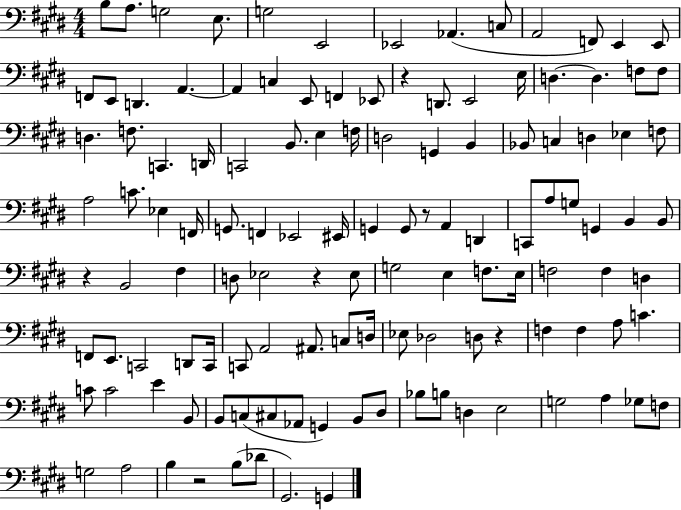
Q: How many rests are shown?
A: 6